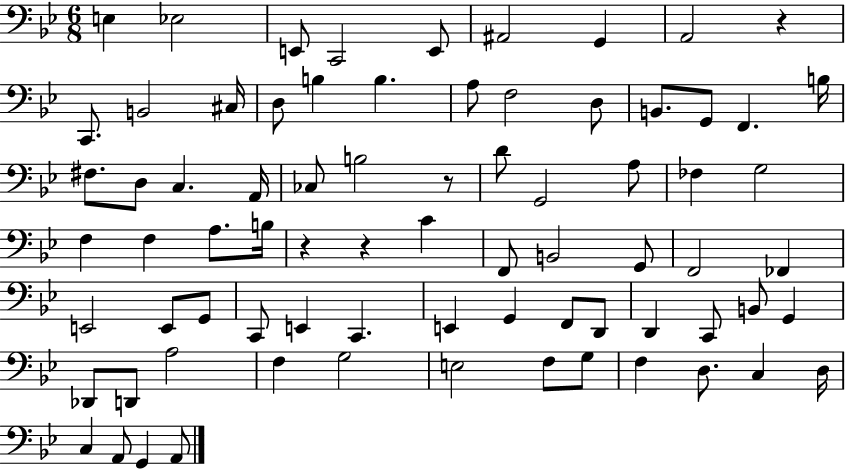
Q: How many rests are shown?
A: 4